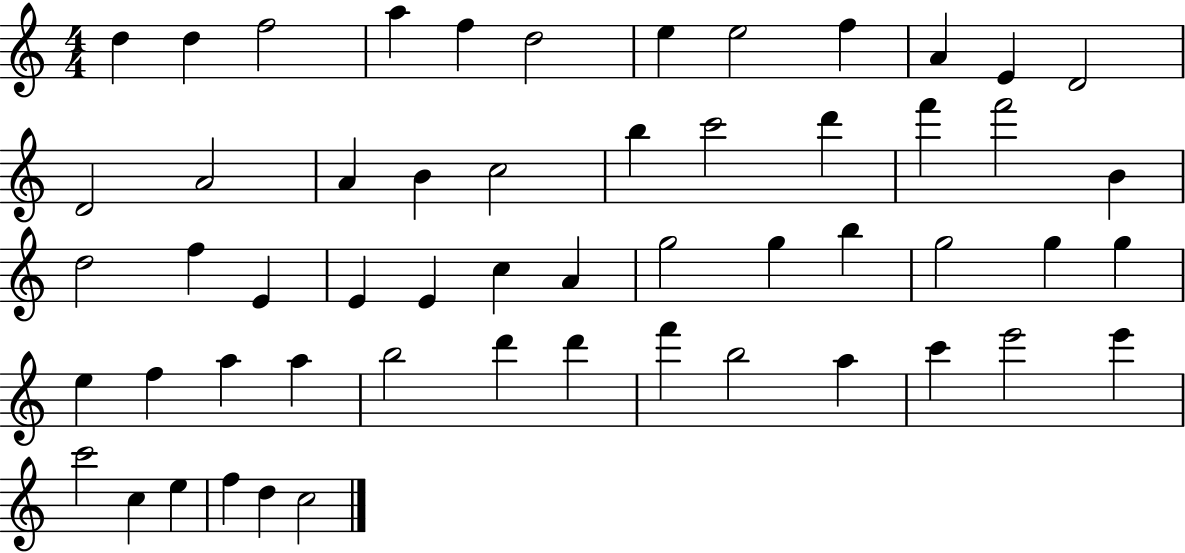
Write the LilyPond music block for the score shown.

{
  \clef treble
  \numericTimeSignature
  \time 4/4
  \key c \major
  d''4 d''4 f''2 | a''4 f''4 d''2 | e''4 e''2 f''4 | a'4 e'4 d'2 | \break d'2 a'2 | a'4 b'4 c''2 | b''4 c'''2 d'''4 | f'''4 f'''2 b'4 | \break d''2 f''4 e'4 | e'4 e'4 c''4 a'4 | g''2 g''4 b''4 | g''2 g''4 g''4 | \break e''4 f''4 a''4 a''4 | b''2 d'''4 d'''4 | f'''4 b''2 a''4 | c'''4 e'''2 e'''4 | \break c'''2 c''4 e''4 | f''4 d''4 c''2 | \bar "|."
}